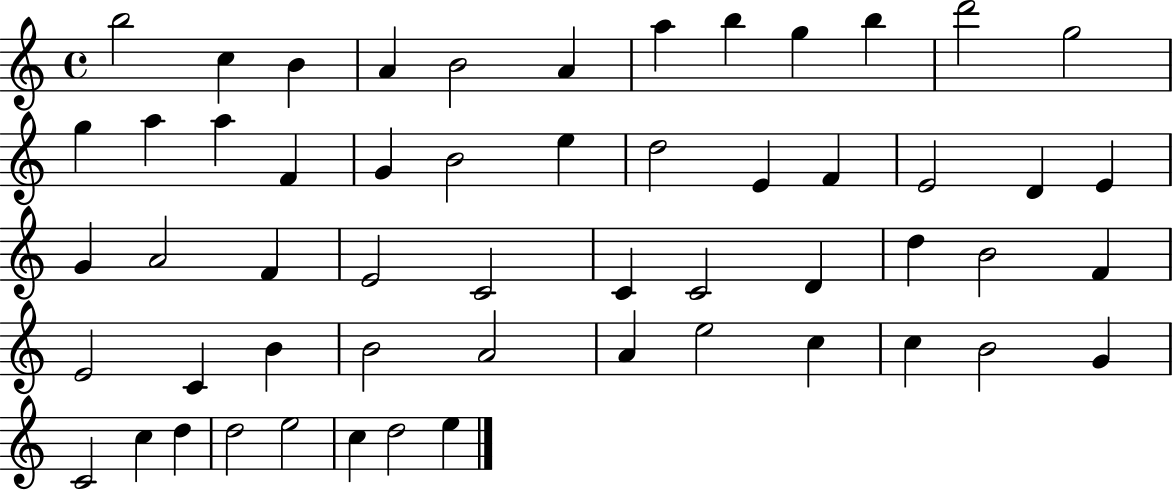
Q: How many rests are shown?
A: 0